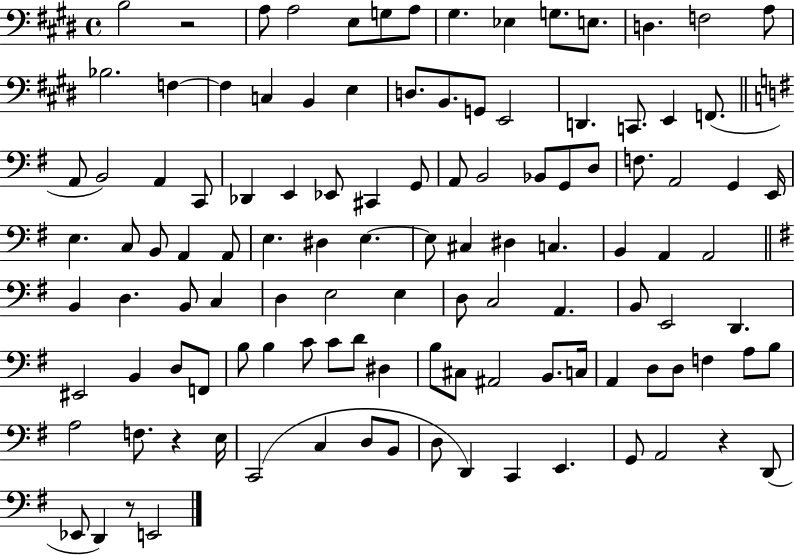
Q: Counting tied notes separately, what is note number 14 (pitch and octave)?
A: Bb3